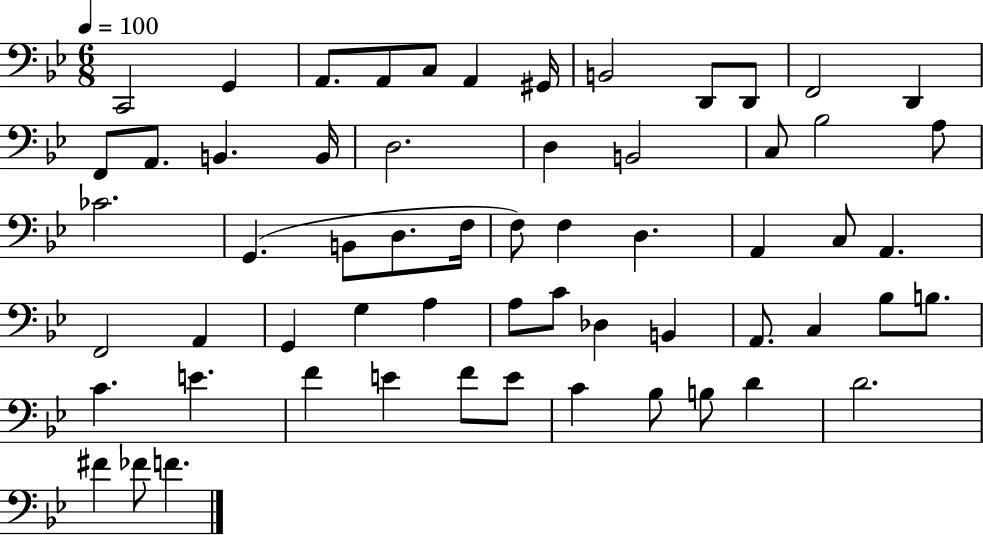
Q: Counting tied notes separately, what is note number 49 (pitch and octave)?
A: F4